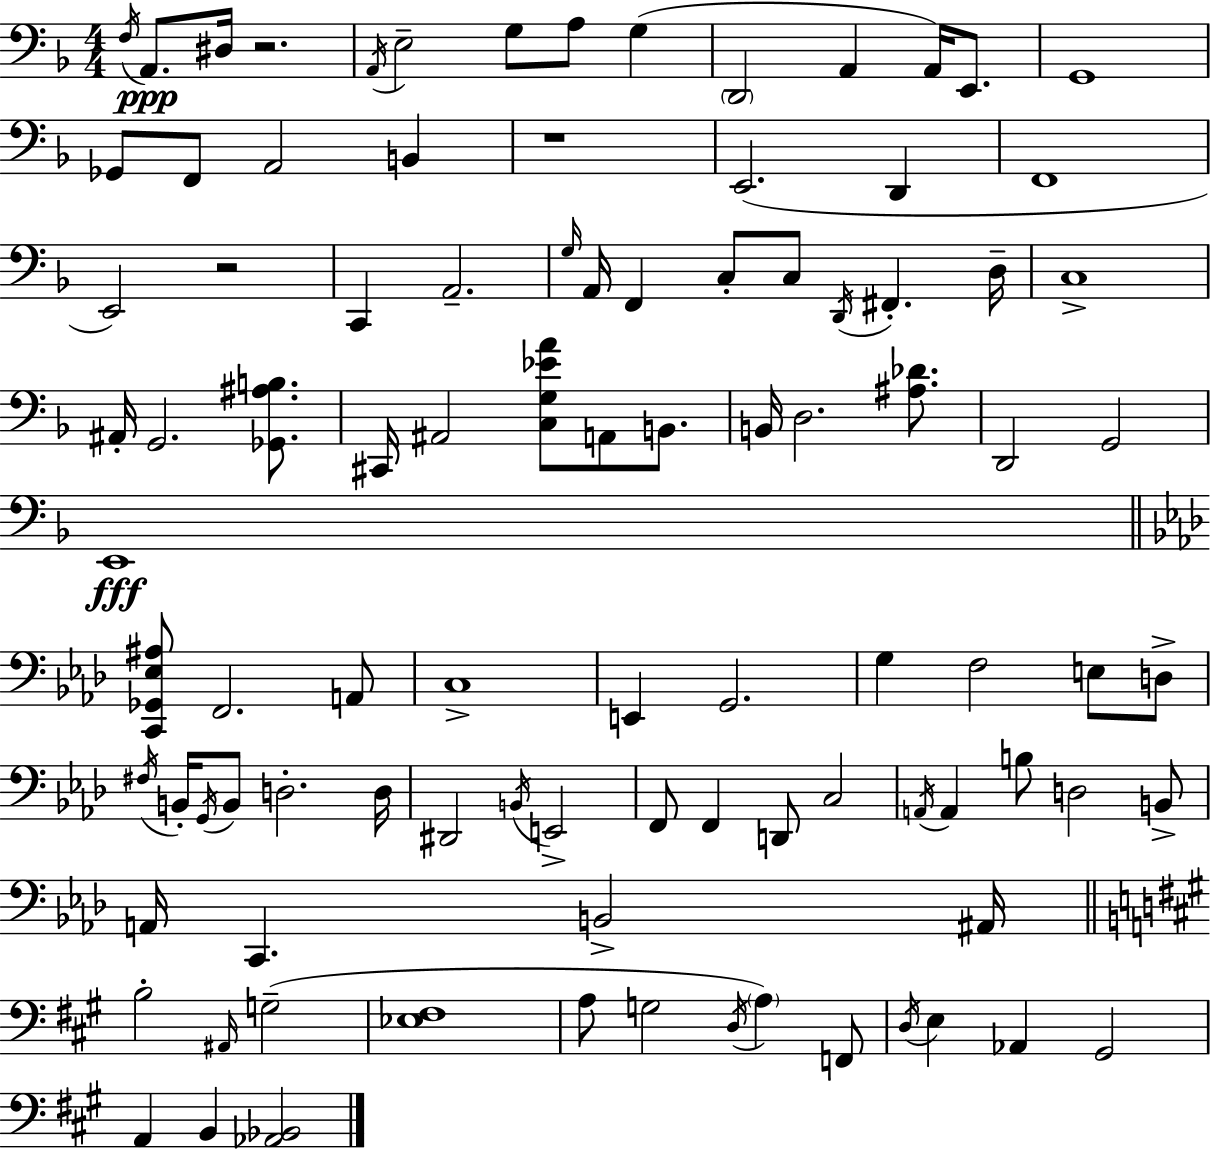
{
  \clef bass
  \numericTimeSignature
  \time 4/4
  \key d \minor
  \acciaccatura { f16 }\ppp a,8. dis16 r2. | \acciaccatura { a,16 } e2-- g8 a8 g4( | \parenthesize d,2 a,4 a,16) e,8. | g,1 | \break ges,8 f,8 a,2 b,4 | r1 | e,2.( d,4 | f,1 | \break e,2) r2 | c,4 a,2.-- | \grace { g16 } a,16 f,4 c8-. c8 \acciaccatura { d,16 } fis,4.-. d16-- | c1-> | \break ais,16-. g,2. <ges, ais b>8. | cis,16 ais,2 <c g ees' a'>8 a,8 b,8. | b,16 d2. <ais des'>8. | d,2 g,2 | \break e,1\fff | \bar "||" \break \key f \minor <c, ges, ees ais>8 f,2. a,8 | c1-> | e,4 g,2. | g4 f2 e8 d8-> | \break \acciaccatura { fis16 } b,16-. \acciaccatura { g,16 } b,8 d2.-. d16 | dis,2 \acciaccatura { b,16 } e,2-> | f,8 f,4 d,8 c2 | \acciaccatura { a,16 } a,4 b8 d2 b,8-> | \break a,16 c,4. b,2-> ais,16 | \bar "||" \break \key a \major b2-. \grace { ais,16 } g2--( | <ees fis>1 | a8 g2 \acciaccatura { d16 } \parenthesize a4) f,8 | \acciaccatura { d16 } e4 aes,4 gis,2 | \break a,4 b,4 <aes, bes,>2 | \bar "|."
}